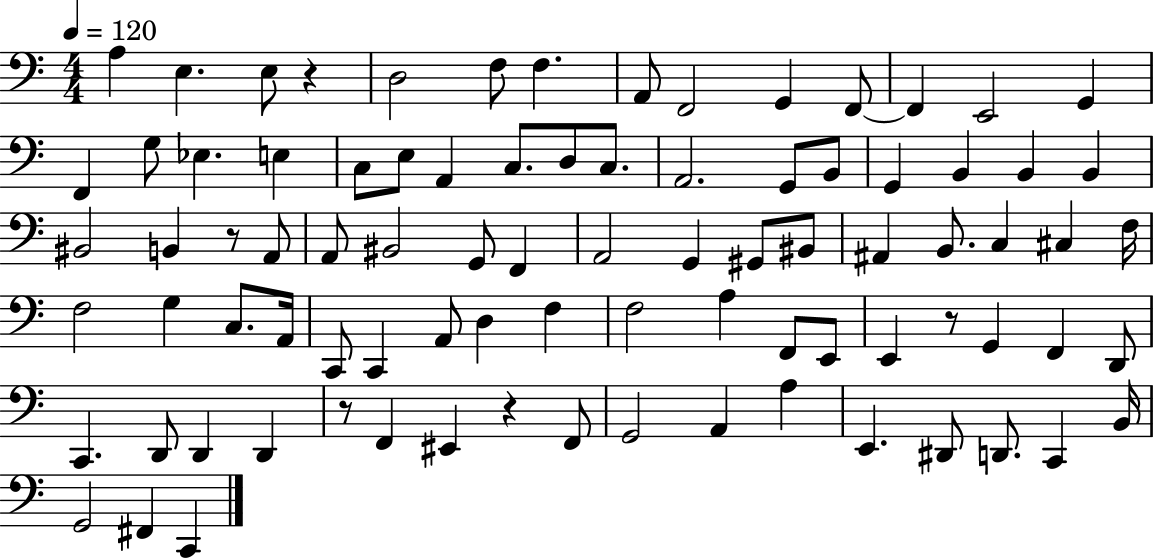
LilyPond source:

{
  \clef bass
  \numericTimeSignature
  \time 4/4
  \key c \major
  \tempo 4 = 120
  a4 e4. e8 r4 | d2 f8 f4. | a,8 f,2 g,4 f,8~ | f,4 e,2 g,4 | \break f,4 g8 ees4. e4 | c8 e8 a,4 c8. d8 c8. | a,2. g,8 b,8 | g,4 b,4 b,4 b,4 | \break bis,2 b,4 r8 a,8 | a,8 bis,2 g,8 f,4 | a,2 g,4 gis,8 bis,8 | ais,4 b,8. c4 cis4 f16 | \break f2 g4 c8. a,16 | c,8 c,4 a,8 d4 f4 | f2 a4 f,8 e,8 | e,4 r8 g,4 f,4 d,8 | \break c,4. d,8 d,4 d,4 | r8 f,4 eis,4 r4 f,8 | g,2 a,4 a4 | e,4. dis,8 d,8. c,4 b,16 | \break g,2 fis,4 c,4 | \bar "|."
}